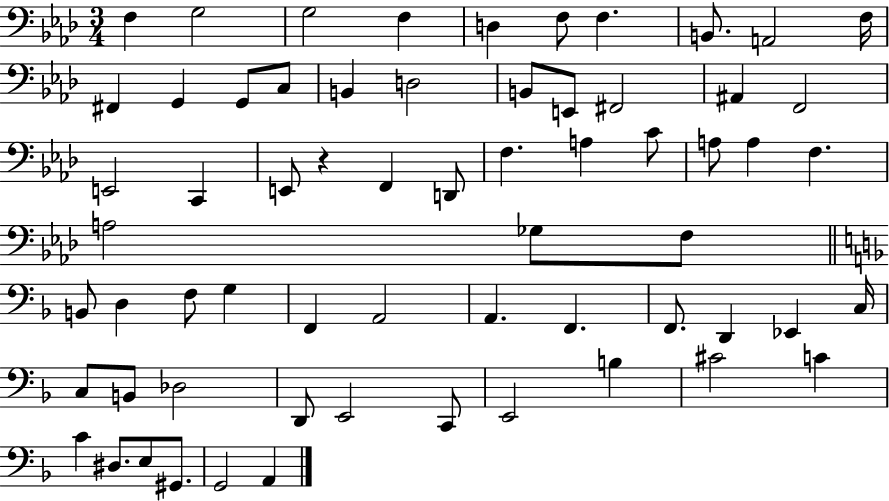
X:1
T:
M:3/4
L:1/8
K:Ab clef=bass
F,2 G,4 | G,4 F,2 | =D,2 F, F,3 | =B,,3/2 =A,,4 F,/2 |
^F,,2 G,,2 G,, C, | =B,,2 =D,4 | =B,, =E,, ^F,,4 | ^A,,2 F,,4 |
=E,,4 C,,2 | =E,, z2 F,,2 =D,, | F,3 =A,2 C | =A, =A,2 F,3 |
=A,4 _G, F, ||
K:F clef=bass
=B,, D,2 F, G,2 | F,,2 A,,4 | A,,3 F,,3 | F,,3/2 D,,2 _E,,2 C,/2 |
C, =B,, _D,4 | D,, E,,4 C,, | E,,4 =B,2 | ^C4 =C2 |
C2 ^D,3/2 E, ^G,,3/2 | G,,4 A,,2 |]